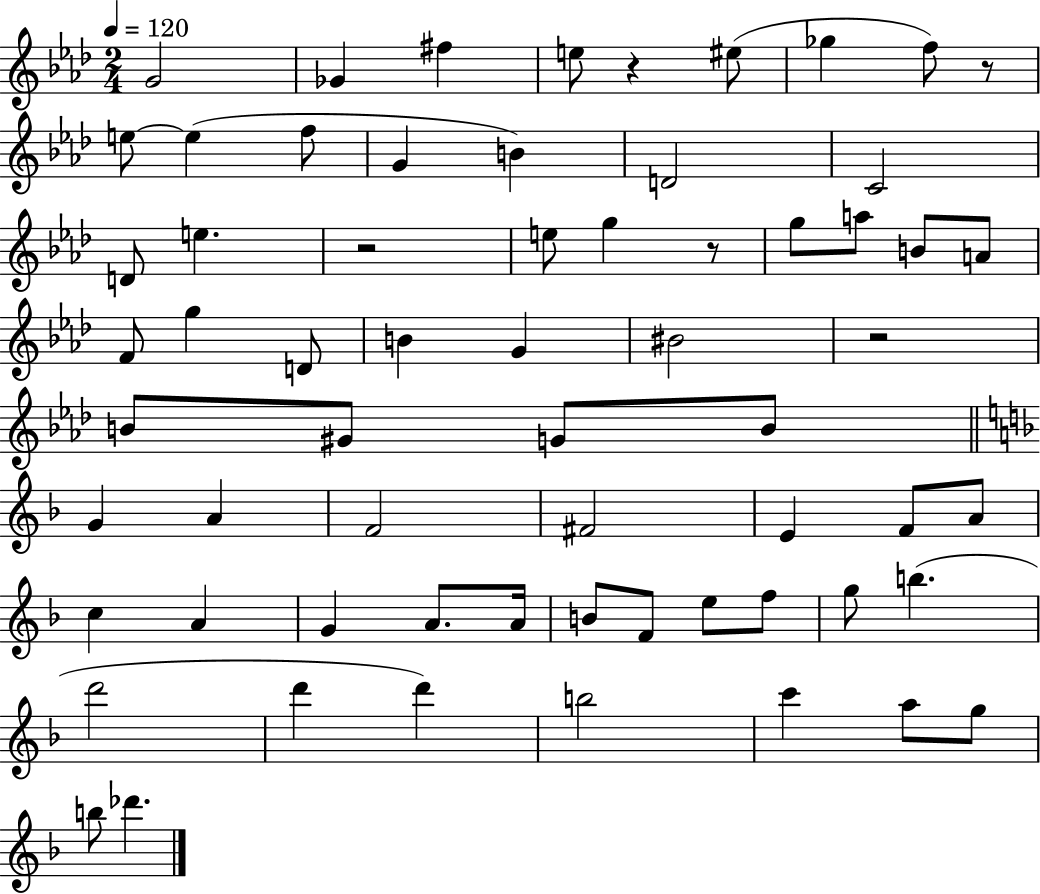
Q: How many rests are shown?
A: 5